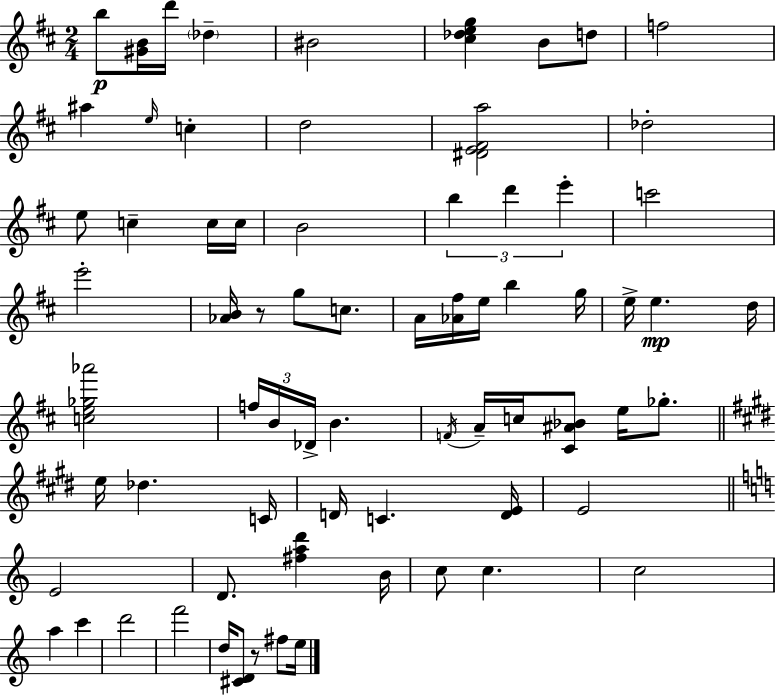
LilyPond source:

{
  \clef treble
  \numericTimeSignature
  \time 2/4
  \key d \major
  b''8\p <gis' b'>16 d'''16 \parenthesize des''4-- | bis'2 | <cis'' des'' e'' g''>4 b'8 d''8 | f''2 | \break ais''4 \grace { e''16 } c''4-. | d''2 | <dis' e' fis' a''>2 | des''2-. | \break e''8 c''4-- c''16 c''16 | b'2 | \tuplet 3/2 { b''4 d'''4 e'''4-. } | c'''2 | \break e'''2-. | <aes' b'>16 r8 g''8 c''8. | a'16 <aes' fis''>16 e''16 b''4 g''16 | e''16-> e''4.\mp d''16 | \break <c'' e'' ges'' aes'''>2 | \tuplet 3/2 { f''16 b'16 des'16-> } b'4. | \acciaccatura { f'16 } a'16-- c''16 <cis' ais' bes'>8 e''16 ges''8.-. | \bar "||" \break \key e \major e''16 des''4. c'16 | d'16 c'4. <d' e'>16 | e'2 | \bar "||" \break \key a \minor e'2 | d'8. <fis'' a'' d'''>4 b'16 | c''8 c''4. | c''2 | \break a''4 c'''4 | d'''2 | f'''2 | d''16 <cis' d'>8 r8 fis''8 e''16 | \break \bar "|."
}